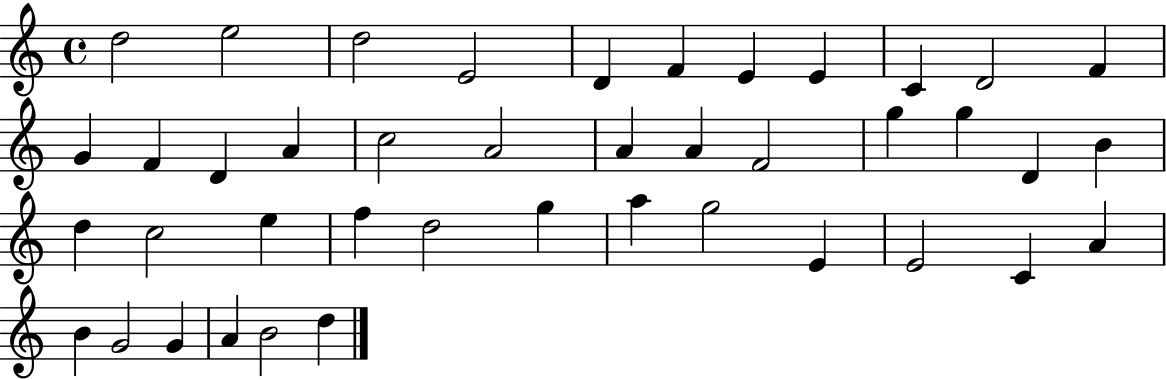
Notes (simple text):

D5/h E5/h D5/h E4/h D4/q F4/q E4/q E4/q C4/q D4/h F4/q G4/q F4/q D4/q A4/q C5/h A4/h A4/q A4/q F4/h G5/q G5/q D4/q B4/q D5/q C5/h E5/q F5/q D5/h G5/q A5/q G5/h E4/q E4/h C4/q A4/q B4/q G4/h G4/q A4/q B4/h D5/q